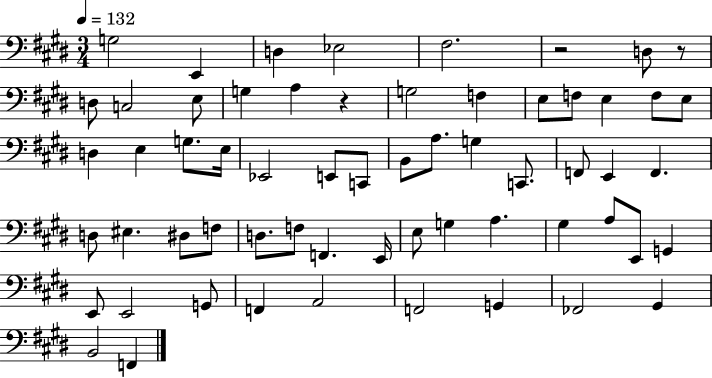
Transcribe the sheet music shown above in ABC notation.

X:1
T:
M:3/4
L:1/8
Q:1/4=132
K:E clef=bass
=G,4 E,,2 | =D,2 _E,4 | F,6 | z4 =D, z |
=D, =C,4 E, | =G,2 A,2 z2 | =G,4 =F,2 | E, =F, E,2 =F, E, |
=D,2 E,2 =G,3/2 E,/2 | _E,,4 =E,, =C,, | B,, A,3/2 =G,2 =C,,3/2 | =F,, E,,2 =F,,3 |
=D, ^E,3 ^D, =F, | =D,3/2 =F, =F,,3 E,,/2 | E, =G,2 A,3 | G,2 A, E,, =G,,2 |
E,, E,,4 =G,, | =F,,2 A,,4 | =F,,4 =G,,2 | _F,,4 G,,2 |
B,,4 =F,,2 |]